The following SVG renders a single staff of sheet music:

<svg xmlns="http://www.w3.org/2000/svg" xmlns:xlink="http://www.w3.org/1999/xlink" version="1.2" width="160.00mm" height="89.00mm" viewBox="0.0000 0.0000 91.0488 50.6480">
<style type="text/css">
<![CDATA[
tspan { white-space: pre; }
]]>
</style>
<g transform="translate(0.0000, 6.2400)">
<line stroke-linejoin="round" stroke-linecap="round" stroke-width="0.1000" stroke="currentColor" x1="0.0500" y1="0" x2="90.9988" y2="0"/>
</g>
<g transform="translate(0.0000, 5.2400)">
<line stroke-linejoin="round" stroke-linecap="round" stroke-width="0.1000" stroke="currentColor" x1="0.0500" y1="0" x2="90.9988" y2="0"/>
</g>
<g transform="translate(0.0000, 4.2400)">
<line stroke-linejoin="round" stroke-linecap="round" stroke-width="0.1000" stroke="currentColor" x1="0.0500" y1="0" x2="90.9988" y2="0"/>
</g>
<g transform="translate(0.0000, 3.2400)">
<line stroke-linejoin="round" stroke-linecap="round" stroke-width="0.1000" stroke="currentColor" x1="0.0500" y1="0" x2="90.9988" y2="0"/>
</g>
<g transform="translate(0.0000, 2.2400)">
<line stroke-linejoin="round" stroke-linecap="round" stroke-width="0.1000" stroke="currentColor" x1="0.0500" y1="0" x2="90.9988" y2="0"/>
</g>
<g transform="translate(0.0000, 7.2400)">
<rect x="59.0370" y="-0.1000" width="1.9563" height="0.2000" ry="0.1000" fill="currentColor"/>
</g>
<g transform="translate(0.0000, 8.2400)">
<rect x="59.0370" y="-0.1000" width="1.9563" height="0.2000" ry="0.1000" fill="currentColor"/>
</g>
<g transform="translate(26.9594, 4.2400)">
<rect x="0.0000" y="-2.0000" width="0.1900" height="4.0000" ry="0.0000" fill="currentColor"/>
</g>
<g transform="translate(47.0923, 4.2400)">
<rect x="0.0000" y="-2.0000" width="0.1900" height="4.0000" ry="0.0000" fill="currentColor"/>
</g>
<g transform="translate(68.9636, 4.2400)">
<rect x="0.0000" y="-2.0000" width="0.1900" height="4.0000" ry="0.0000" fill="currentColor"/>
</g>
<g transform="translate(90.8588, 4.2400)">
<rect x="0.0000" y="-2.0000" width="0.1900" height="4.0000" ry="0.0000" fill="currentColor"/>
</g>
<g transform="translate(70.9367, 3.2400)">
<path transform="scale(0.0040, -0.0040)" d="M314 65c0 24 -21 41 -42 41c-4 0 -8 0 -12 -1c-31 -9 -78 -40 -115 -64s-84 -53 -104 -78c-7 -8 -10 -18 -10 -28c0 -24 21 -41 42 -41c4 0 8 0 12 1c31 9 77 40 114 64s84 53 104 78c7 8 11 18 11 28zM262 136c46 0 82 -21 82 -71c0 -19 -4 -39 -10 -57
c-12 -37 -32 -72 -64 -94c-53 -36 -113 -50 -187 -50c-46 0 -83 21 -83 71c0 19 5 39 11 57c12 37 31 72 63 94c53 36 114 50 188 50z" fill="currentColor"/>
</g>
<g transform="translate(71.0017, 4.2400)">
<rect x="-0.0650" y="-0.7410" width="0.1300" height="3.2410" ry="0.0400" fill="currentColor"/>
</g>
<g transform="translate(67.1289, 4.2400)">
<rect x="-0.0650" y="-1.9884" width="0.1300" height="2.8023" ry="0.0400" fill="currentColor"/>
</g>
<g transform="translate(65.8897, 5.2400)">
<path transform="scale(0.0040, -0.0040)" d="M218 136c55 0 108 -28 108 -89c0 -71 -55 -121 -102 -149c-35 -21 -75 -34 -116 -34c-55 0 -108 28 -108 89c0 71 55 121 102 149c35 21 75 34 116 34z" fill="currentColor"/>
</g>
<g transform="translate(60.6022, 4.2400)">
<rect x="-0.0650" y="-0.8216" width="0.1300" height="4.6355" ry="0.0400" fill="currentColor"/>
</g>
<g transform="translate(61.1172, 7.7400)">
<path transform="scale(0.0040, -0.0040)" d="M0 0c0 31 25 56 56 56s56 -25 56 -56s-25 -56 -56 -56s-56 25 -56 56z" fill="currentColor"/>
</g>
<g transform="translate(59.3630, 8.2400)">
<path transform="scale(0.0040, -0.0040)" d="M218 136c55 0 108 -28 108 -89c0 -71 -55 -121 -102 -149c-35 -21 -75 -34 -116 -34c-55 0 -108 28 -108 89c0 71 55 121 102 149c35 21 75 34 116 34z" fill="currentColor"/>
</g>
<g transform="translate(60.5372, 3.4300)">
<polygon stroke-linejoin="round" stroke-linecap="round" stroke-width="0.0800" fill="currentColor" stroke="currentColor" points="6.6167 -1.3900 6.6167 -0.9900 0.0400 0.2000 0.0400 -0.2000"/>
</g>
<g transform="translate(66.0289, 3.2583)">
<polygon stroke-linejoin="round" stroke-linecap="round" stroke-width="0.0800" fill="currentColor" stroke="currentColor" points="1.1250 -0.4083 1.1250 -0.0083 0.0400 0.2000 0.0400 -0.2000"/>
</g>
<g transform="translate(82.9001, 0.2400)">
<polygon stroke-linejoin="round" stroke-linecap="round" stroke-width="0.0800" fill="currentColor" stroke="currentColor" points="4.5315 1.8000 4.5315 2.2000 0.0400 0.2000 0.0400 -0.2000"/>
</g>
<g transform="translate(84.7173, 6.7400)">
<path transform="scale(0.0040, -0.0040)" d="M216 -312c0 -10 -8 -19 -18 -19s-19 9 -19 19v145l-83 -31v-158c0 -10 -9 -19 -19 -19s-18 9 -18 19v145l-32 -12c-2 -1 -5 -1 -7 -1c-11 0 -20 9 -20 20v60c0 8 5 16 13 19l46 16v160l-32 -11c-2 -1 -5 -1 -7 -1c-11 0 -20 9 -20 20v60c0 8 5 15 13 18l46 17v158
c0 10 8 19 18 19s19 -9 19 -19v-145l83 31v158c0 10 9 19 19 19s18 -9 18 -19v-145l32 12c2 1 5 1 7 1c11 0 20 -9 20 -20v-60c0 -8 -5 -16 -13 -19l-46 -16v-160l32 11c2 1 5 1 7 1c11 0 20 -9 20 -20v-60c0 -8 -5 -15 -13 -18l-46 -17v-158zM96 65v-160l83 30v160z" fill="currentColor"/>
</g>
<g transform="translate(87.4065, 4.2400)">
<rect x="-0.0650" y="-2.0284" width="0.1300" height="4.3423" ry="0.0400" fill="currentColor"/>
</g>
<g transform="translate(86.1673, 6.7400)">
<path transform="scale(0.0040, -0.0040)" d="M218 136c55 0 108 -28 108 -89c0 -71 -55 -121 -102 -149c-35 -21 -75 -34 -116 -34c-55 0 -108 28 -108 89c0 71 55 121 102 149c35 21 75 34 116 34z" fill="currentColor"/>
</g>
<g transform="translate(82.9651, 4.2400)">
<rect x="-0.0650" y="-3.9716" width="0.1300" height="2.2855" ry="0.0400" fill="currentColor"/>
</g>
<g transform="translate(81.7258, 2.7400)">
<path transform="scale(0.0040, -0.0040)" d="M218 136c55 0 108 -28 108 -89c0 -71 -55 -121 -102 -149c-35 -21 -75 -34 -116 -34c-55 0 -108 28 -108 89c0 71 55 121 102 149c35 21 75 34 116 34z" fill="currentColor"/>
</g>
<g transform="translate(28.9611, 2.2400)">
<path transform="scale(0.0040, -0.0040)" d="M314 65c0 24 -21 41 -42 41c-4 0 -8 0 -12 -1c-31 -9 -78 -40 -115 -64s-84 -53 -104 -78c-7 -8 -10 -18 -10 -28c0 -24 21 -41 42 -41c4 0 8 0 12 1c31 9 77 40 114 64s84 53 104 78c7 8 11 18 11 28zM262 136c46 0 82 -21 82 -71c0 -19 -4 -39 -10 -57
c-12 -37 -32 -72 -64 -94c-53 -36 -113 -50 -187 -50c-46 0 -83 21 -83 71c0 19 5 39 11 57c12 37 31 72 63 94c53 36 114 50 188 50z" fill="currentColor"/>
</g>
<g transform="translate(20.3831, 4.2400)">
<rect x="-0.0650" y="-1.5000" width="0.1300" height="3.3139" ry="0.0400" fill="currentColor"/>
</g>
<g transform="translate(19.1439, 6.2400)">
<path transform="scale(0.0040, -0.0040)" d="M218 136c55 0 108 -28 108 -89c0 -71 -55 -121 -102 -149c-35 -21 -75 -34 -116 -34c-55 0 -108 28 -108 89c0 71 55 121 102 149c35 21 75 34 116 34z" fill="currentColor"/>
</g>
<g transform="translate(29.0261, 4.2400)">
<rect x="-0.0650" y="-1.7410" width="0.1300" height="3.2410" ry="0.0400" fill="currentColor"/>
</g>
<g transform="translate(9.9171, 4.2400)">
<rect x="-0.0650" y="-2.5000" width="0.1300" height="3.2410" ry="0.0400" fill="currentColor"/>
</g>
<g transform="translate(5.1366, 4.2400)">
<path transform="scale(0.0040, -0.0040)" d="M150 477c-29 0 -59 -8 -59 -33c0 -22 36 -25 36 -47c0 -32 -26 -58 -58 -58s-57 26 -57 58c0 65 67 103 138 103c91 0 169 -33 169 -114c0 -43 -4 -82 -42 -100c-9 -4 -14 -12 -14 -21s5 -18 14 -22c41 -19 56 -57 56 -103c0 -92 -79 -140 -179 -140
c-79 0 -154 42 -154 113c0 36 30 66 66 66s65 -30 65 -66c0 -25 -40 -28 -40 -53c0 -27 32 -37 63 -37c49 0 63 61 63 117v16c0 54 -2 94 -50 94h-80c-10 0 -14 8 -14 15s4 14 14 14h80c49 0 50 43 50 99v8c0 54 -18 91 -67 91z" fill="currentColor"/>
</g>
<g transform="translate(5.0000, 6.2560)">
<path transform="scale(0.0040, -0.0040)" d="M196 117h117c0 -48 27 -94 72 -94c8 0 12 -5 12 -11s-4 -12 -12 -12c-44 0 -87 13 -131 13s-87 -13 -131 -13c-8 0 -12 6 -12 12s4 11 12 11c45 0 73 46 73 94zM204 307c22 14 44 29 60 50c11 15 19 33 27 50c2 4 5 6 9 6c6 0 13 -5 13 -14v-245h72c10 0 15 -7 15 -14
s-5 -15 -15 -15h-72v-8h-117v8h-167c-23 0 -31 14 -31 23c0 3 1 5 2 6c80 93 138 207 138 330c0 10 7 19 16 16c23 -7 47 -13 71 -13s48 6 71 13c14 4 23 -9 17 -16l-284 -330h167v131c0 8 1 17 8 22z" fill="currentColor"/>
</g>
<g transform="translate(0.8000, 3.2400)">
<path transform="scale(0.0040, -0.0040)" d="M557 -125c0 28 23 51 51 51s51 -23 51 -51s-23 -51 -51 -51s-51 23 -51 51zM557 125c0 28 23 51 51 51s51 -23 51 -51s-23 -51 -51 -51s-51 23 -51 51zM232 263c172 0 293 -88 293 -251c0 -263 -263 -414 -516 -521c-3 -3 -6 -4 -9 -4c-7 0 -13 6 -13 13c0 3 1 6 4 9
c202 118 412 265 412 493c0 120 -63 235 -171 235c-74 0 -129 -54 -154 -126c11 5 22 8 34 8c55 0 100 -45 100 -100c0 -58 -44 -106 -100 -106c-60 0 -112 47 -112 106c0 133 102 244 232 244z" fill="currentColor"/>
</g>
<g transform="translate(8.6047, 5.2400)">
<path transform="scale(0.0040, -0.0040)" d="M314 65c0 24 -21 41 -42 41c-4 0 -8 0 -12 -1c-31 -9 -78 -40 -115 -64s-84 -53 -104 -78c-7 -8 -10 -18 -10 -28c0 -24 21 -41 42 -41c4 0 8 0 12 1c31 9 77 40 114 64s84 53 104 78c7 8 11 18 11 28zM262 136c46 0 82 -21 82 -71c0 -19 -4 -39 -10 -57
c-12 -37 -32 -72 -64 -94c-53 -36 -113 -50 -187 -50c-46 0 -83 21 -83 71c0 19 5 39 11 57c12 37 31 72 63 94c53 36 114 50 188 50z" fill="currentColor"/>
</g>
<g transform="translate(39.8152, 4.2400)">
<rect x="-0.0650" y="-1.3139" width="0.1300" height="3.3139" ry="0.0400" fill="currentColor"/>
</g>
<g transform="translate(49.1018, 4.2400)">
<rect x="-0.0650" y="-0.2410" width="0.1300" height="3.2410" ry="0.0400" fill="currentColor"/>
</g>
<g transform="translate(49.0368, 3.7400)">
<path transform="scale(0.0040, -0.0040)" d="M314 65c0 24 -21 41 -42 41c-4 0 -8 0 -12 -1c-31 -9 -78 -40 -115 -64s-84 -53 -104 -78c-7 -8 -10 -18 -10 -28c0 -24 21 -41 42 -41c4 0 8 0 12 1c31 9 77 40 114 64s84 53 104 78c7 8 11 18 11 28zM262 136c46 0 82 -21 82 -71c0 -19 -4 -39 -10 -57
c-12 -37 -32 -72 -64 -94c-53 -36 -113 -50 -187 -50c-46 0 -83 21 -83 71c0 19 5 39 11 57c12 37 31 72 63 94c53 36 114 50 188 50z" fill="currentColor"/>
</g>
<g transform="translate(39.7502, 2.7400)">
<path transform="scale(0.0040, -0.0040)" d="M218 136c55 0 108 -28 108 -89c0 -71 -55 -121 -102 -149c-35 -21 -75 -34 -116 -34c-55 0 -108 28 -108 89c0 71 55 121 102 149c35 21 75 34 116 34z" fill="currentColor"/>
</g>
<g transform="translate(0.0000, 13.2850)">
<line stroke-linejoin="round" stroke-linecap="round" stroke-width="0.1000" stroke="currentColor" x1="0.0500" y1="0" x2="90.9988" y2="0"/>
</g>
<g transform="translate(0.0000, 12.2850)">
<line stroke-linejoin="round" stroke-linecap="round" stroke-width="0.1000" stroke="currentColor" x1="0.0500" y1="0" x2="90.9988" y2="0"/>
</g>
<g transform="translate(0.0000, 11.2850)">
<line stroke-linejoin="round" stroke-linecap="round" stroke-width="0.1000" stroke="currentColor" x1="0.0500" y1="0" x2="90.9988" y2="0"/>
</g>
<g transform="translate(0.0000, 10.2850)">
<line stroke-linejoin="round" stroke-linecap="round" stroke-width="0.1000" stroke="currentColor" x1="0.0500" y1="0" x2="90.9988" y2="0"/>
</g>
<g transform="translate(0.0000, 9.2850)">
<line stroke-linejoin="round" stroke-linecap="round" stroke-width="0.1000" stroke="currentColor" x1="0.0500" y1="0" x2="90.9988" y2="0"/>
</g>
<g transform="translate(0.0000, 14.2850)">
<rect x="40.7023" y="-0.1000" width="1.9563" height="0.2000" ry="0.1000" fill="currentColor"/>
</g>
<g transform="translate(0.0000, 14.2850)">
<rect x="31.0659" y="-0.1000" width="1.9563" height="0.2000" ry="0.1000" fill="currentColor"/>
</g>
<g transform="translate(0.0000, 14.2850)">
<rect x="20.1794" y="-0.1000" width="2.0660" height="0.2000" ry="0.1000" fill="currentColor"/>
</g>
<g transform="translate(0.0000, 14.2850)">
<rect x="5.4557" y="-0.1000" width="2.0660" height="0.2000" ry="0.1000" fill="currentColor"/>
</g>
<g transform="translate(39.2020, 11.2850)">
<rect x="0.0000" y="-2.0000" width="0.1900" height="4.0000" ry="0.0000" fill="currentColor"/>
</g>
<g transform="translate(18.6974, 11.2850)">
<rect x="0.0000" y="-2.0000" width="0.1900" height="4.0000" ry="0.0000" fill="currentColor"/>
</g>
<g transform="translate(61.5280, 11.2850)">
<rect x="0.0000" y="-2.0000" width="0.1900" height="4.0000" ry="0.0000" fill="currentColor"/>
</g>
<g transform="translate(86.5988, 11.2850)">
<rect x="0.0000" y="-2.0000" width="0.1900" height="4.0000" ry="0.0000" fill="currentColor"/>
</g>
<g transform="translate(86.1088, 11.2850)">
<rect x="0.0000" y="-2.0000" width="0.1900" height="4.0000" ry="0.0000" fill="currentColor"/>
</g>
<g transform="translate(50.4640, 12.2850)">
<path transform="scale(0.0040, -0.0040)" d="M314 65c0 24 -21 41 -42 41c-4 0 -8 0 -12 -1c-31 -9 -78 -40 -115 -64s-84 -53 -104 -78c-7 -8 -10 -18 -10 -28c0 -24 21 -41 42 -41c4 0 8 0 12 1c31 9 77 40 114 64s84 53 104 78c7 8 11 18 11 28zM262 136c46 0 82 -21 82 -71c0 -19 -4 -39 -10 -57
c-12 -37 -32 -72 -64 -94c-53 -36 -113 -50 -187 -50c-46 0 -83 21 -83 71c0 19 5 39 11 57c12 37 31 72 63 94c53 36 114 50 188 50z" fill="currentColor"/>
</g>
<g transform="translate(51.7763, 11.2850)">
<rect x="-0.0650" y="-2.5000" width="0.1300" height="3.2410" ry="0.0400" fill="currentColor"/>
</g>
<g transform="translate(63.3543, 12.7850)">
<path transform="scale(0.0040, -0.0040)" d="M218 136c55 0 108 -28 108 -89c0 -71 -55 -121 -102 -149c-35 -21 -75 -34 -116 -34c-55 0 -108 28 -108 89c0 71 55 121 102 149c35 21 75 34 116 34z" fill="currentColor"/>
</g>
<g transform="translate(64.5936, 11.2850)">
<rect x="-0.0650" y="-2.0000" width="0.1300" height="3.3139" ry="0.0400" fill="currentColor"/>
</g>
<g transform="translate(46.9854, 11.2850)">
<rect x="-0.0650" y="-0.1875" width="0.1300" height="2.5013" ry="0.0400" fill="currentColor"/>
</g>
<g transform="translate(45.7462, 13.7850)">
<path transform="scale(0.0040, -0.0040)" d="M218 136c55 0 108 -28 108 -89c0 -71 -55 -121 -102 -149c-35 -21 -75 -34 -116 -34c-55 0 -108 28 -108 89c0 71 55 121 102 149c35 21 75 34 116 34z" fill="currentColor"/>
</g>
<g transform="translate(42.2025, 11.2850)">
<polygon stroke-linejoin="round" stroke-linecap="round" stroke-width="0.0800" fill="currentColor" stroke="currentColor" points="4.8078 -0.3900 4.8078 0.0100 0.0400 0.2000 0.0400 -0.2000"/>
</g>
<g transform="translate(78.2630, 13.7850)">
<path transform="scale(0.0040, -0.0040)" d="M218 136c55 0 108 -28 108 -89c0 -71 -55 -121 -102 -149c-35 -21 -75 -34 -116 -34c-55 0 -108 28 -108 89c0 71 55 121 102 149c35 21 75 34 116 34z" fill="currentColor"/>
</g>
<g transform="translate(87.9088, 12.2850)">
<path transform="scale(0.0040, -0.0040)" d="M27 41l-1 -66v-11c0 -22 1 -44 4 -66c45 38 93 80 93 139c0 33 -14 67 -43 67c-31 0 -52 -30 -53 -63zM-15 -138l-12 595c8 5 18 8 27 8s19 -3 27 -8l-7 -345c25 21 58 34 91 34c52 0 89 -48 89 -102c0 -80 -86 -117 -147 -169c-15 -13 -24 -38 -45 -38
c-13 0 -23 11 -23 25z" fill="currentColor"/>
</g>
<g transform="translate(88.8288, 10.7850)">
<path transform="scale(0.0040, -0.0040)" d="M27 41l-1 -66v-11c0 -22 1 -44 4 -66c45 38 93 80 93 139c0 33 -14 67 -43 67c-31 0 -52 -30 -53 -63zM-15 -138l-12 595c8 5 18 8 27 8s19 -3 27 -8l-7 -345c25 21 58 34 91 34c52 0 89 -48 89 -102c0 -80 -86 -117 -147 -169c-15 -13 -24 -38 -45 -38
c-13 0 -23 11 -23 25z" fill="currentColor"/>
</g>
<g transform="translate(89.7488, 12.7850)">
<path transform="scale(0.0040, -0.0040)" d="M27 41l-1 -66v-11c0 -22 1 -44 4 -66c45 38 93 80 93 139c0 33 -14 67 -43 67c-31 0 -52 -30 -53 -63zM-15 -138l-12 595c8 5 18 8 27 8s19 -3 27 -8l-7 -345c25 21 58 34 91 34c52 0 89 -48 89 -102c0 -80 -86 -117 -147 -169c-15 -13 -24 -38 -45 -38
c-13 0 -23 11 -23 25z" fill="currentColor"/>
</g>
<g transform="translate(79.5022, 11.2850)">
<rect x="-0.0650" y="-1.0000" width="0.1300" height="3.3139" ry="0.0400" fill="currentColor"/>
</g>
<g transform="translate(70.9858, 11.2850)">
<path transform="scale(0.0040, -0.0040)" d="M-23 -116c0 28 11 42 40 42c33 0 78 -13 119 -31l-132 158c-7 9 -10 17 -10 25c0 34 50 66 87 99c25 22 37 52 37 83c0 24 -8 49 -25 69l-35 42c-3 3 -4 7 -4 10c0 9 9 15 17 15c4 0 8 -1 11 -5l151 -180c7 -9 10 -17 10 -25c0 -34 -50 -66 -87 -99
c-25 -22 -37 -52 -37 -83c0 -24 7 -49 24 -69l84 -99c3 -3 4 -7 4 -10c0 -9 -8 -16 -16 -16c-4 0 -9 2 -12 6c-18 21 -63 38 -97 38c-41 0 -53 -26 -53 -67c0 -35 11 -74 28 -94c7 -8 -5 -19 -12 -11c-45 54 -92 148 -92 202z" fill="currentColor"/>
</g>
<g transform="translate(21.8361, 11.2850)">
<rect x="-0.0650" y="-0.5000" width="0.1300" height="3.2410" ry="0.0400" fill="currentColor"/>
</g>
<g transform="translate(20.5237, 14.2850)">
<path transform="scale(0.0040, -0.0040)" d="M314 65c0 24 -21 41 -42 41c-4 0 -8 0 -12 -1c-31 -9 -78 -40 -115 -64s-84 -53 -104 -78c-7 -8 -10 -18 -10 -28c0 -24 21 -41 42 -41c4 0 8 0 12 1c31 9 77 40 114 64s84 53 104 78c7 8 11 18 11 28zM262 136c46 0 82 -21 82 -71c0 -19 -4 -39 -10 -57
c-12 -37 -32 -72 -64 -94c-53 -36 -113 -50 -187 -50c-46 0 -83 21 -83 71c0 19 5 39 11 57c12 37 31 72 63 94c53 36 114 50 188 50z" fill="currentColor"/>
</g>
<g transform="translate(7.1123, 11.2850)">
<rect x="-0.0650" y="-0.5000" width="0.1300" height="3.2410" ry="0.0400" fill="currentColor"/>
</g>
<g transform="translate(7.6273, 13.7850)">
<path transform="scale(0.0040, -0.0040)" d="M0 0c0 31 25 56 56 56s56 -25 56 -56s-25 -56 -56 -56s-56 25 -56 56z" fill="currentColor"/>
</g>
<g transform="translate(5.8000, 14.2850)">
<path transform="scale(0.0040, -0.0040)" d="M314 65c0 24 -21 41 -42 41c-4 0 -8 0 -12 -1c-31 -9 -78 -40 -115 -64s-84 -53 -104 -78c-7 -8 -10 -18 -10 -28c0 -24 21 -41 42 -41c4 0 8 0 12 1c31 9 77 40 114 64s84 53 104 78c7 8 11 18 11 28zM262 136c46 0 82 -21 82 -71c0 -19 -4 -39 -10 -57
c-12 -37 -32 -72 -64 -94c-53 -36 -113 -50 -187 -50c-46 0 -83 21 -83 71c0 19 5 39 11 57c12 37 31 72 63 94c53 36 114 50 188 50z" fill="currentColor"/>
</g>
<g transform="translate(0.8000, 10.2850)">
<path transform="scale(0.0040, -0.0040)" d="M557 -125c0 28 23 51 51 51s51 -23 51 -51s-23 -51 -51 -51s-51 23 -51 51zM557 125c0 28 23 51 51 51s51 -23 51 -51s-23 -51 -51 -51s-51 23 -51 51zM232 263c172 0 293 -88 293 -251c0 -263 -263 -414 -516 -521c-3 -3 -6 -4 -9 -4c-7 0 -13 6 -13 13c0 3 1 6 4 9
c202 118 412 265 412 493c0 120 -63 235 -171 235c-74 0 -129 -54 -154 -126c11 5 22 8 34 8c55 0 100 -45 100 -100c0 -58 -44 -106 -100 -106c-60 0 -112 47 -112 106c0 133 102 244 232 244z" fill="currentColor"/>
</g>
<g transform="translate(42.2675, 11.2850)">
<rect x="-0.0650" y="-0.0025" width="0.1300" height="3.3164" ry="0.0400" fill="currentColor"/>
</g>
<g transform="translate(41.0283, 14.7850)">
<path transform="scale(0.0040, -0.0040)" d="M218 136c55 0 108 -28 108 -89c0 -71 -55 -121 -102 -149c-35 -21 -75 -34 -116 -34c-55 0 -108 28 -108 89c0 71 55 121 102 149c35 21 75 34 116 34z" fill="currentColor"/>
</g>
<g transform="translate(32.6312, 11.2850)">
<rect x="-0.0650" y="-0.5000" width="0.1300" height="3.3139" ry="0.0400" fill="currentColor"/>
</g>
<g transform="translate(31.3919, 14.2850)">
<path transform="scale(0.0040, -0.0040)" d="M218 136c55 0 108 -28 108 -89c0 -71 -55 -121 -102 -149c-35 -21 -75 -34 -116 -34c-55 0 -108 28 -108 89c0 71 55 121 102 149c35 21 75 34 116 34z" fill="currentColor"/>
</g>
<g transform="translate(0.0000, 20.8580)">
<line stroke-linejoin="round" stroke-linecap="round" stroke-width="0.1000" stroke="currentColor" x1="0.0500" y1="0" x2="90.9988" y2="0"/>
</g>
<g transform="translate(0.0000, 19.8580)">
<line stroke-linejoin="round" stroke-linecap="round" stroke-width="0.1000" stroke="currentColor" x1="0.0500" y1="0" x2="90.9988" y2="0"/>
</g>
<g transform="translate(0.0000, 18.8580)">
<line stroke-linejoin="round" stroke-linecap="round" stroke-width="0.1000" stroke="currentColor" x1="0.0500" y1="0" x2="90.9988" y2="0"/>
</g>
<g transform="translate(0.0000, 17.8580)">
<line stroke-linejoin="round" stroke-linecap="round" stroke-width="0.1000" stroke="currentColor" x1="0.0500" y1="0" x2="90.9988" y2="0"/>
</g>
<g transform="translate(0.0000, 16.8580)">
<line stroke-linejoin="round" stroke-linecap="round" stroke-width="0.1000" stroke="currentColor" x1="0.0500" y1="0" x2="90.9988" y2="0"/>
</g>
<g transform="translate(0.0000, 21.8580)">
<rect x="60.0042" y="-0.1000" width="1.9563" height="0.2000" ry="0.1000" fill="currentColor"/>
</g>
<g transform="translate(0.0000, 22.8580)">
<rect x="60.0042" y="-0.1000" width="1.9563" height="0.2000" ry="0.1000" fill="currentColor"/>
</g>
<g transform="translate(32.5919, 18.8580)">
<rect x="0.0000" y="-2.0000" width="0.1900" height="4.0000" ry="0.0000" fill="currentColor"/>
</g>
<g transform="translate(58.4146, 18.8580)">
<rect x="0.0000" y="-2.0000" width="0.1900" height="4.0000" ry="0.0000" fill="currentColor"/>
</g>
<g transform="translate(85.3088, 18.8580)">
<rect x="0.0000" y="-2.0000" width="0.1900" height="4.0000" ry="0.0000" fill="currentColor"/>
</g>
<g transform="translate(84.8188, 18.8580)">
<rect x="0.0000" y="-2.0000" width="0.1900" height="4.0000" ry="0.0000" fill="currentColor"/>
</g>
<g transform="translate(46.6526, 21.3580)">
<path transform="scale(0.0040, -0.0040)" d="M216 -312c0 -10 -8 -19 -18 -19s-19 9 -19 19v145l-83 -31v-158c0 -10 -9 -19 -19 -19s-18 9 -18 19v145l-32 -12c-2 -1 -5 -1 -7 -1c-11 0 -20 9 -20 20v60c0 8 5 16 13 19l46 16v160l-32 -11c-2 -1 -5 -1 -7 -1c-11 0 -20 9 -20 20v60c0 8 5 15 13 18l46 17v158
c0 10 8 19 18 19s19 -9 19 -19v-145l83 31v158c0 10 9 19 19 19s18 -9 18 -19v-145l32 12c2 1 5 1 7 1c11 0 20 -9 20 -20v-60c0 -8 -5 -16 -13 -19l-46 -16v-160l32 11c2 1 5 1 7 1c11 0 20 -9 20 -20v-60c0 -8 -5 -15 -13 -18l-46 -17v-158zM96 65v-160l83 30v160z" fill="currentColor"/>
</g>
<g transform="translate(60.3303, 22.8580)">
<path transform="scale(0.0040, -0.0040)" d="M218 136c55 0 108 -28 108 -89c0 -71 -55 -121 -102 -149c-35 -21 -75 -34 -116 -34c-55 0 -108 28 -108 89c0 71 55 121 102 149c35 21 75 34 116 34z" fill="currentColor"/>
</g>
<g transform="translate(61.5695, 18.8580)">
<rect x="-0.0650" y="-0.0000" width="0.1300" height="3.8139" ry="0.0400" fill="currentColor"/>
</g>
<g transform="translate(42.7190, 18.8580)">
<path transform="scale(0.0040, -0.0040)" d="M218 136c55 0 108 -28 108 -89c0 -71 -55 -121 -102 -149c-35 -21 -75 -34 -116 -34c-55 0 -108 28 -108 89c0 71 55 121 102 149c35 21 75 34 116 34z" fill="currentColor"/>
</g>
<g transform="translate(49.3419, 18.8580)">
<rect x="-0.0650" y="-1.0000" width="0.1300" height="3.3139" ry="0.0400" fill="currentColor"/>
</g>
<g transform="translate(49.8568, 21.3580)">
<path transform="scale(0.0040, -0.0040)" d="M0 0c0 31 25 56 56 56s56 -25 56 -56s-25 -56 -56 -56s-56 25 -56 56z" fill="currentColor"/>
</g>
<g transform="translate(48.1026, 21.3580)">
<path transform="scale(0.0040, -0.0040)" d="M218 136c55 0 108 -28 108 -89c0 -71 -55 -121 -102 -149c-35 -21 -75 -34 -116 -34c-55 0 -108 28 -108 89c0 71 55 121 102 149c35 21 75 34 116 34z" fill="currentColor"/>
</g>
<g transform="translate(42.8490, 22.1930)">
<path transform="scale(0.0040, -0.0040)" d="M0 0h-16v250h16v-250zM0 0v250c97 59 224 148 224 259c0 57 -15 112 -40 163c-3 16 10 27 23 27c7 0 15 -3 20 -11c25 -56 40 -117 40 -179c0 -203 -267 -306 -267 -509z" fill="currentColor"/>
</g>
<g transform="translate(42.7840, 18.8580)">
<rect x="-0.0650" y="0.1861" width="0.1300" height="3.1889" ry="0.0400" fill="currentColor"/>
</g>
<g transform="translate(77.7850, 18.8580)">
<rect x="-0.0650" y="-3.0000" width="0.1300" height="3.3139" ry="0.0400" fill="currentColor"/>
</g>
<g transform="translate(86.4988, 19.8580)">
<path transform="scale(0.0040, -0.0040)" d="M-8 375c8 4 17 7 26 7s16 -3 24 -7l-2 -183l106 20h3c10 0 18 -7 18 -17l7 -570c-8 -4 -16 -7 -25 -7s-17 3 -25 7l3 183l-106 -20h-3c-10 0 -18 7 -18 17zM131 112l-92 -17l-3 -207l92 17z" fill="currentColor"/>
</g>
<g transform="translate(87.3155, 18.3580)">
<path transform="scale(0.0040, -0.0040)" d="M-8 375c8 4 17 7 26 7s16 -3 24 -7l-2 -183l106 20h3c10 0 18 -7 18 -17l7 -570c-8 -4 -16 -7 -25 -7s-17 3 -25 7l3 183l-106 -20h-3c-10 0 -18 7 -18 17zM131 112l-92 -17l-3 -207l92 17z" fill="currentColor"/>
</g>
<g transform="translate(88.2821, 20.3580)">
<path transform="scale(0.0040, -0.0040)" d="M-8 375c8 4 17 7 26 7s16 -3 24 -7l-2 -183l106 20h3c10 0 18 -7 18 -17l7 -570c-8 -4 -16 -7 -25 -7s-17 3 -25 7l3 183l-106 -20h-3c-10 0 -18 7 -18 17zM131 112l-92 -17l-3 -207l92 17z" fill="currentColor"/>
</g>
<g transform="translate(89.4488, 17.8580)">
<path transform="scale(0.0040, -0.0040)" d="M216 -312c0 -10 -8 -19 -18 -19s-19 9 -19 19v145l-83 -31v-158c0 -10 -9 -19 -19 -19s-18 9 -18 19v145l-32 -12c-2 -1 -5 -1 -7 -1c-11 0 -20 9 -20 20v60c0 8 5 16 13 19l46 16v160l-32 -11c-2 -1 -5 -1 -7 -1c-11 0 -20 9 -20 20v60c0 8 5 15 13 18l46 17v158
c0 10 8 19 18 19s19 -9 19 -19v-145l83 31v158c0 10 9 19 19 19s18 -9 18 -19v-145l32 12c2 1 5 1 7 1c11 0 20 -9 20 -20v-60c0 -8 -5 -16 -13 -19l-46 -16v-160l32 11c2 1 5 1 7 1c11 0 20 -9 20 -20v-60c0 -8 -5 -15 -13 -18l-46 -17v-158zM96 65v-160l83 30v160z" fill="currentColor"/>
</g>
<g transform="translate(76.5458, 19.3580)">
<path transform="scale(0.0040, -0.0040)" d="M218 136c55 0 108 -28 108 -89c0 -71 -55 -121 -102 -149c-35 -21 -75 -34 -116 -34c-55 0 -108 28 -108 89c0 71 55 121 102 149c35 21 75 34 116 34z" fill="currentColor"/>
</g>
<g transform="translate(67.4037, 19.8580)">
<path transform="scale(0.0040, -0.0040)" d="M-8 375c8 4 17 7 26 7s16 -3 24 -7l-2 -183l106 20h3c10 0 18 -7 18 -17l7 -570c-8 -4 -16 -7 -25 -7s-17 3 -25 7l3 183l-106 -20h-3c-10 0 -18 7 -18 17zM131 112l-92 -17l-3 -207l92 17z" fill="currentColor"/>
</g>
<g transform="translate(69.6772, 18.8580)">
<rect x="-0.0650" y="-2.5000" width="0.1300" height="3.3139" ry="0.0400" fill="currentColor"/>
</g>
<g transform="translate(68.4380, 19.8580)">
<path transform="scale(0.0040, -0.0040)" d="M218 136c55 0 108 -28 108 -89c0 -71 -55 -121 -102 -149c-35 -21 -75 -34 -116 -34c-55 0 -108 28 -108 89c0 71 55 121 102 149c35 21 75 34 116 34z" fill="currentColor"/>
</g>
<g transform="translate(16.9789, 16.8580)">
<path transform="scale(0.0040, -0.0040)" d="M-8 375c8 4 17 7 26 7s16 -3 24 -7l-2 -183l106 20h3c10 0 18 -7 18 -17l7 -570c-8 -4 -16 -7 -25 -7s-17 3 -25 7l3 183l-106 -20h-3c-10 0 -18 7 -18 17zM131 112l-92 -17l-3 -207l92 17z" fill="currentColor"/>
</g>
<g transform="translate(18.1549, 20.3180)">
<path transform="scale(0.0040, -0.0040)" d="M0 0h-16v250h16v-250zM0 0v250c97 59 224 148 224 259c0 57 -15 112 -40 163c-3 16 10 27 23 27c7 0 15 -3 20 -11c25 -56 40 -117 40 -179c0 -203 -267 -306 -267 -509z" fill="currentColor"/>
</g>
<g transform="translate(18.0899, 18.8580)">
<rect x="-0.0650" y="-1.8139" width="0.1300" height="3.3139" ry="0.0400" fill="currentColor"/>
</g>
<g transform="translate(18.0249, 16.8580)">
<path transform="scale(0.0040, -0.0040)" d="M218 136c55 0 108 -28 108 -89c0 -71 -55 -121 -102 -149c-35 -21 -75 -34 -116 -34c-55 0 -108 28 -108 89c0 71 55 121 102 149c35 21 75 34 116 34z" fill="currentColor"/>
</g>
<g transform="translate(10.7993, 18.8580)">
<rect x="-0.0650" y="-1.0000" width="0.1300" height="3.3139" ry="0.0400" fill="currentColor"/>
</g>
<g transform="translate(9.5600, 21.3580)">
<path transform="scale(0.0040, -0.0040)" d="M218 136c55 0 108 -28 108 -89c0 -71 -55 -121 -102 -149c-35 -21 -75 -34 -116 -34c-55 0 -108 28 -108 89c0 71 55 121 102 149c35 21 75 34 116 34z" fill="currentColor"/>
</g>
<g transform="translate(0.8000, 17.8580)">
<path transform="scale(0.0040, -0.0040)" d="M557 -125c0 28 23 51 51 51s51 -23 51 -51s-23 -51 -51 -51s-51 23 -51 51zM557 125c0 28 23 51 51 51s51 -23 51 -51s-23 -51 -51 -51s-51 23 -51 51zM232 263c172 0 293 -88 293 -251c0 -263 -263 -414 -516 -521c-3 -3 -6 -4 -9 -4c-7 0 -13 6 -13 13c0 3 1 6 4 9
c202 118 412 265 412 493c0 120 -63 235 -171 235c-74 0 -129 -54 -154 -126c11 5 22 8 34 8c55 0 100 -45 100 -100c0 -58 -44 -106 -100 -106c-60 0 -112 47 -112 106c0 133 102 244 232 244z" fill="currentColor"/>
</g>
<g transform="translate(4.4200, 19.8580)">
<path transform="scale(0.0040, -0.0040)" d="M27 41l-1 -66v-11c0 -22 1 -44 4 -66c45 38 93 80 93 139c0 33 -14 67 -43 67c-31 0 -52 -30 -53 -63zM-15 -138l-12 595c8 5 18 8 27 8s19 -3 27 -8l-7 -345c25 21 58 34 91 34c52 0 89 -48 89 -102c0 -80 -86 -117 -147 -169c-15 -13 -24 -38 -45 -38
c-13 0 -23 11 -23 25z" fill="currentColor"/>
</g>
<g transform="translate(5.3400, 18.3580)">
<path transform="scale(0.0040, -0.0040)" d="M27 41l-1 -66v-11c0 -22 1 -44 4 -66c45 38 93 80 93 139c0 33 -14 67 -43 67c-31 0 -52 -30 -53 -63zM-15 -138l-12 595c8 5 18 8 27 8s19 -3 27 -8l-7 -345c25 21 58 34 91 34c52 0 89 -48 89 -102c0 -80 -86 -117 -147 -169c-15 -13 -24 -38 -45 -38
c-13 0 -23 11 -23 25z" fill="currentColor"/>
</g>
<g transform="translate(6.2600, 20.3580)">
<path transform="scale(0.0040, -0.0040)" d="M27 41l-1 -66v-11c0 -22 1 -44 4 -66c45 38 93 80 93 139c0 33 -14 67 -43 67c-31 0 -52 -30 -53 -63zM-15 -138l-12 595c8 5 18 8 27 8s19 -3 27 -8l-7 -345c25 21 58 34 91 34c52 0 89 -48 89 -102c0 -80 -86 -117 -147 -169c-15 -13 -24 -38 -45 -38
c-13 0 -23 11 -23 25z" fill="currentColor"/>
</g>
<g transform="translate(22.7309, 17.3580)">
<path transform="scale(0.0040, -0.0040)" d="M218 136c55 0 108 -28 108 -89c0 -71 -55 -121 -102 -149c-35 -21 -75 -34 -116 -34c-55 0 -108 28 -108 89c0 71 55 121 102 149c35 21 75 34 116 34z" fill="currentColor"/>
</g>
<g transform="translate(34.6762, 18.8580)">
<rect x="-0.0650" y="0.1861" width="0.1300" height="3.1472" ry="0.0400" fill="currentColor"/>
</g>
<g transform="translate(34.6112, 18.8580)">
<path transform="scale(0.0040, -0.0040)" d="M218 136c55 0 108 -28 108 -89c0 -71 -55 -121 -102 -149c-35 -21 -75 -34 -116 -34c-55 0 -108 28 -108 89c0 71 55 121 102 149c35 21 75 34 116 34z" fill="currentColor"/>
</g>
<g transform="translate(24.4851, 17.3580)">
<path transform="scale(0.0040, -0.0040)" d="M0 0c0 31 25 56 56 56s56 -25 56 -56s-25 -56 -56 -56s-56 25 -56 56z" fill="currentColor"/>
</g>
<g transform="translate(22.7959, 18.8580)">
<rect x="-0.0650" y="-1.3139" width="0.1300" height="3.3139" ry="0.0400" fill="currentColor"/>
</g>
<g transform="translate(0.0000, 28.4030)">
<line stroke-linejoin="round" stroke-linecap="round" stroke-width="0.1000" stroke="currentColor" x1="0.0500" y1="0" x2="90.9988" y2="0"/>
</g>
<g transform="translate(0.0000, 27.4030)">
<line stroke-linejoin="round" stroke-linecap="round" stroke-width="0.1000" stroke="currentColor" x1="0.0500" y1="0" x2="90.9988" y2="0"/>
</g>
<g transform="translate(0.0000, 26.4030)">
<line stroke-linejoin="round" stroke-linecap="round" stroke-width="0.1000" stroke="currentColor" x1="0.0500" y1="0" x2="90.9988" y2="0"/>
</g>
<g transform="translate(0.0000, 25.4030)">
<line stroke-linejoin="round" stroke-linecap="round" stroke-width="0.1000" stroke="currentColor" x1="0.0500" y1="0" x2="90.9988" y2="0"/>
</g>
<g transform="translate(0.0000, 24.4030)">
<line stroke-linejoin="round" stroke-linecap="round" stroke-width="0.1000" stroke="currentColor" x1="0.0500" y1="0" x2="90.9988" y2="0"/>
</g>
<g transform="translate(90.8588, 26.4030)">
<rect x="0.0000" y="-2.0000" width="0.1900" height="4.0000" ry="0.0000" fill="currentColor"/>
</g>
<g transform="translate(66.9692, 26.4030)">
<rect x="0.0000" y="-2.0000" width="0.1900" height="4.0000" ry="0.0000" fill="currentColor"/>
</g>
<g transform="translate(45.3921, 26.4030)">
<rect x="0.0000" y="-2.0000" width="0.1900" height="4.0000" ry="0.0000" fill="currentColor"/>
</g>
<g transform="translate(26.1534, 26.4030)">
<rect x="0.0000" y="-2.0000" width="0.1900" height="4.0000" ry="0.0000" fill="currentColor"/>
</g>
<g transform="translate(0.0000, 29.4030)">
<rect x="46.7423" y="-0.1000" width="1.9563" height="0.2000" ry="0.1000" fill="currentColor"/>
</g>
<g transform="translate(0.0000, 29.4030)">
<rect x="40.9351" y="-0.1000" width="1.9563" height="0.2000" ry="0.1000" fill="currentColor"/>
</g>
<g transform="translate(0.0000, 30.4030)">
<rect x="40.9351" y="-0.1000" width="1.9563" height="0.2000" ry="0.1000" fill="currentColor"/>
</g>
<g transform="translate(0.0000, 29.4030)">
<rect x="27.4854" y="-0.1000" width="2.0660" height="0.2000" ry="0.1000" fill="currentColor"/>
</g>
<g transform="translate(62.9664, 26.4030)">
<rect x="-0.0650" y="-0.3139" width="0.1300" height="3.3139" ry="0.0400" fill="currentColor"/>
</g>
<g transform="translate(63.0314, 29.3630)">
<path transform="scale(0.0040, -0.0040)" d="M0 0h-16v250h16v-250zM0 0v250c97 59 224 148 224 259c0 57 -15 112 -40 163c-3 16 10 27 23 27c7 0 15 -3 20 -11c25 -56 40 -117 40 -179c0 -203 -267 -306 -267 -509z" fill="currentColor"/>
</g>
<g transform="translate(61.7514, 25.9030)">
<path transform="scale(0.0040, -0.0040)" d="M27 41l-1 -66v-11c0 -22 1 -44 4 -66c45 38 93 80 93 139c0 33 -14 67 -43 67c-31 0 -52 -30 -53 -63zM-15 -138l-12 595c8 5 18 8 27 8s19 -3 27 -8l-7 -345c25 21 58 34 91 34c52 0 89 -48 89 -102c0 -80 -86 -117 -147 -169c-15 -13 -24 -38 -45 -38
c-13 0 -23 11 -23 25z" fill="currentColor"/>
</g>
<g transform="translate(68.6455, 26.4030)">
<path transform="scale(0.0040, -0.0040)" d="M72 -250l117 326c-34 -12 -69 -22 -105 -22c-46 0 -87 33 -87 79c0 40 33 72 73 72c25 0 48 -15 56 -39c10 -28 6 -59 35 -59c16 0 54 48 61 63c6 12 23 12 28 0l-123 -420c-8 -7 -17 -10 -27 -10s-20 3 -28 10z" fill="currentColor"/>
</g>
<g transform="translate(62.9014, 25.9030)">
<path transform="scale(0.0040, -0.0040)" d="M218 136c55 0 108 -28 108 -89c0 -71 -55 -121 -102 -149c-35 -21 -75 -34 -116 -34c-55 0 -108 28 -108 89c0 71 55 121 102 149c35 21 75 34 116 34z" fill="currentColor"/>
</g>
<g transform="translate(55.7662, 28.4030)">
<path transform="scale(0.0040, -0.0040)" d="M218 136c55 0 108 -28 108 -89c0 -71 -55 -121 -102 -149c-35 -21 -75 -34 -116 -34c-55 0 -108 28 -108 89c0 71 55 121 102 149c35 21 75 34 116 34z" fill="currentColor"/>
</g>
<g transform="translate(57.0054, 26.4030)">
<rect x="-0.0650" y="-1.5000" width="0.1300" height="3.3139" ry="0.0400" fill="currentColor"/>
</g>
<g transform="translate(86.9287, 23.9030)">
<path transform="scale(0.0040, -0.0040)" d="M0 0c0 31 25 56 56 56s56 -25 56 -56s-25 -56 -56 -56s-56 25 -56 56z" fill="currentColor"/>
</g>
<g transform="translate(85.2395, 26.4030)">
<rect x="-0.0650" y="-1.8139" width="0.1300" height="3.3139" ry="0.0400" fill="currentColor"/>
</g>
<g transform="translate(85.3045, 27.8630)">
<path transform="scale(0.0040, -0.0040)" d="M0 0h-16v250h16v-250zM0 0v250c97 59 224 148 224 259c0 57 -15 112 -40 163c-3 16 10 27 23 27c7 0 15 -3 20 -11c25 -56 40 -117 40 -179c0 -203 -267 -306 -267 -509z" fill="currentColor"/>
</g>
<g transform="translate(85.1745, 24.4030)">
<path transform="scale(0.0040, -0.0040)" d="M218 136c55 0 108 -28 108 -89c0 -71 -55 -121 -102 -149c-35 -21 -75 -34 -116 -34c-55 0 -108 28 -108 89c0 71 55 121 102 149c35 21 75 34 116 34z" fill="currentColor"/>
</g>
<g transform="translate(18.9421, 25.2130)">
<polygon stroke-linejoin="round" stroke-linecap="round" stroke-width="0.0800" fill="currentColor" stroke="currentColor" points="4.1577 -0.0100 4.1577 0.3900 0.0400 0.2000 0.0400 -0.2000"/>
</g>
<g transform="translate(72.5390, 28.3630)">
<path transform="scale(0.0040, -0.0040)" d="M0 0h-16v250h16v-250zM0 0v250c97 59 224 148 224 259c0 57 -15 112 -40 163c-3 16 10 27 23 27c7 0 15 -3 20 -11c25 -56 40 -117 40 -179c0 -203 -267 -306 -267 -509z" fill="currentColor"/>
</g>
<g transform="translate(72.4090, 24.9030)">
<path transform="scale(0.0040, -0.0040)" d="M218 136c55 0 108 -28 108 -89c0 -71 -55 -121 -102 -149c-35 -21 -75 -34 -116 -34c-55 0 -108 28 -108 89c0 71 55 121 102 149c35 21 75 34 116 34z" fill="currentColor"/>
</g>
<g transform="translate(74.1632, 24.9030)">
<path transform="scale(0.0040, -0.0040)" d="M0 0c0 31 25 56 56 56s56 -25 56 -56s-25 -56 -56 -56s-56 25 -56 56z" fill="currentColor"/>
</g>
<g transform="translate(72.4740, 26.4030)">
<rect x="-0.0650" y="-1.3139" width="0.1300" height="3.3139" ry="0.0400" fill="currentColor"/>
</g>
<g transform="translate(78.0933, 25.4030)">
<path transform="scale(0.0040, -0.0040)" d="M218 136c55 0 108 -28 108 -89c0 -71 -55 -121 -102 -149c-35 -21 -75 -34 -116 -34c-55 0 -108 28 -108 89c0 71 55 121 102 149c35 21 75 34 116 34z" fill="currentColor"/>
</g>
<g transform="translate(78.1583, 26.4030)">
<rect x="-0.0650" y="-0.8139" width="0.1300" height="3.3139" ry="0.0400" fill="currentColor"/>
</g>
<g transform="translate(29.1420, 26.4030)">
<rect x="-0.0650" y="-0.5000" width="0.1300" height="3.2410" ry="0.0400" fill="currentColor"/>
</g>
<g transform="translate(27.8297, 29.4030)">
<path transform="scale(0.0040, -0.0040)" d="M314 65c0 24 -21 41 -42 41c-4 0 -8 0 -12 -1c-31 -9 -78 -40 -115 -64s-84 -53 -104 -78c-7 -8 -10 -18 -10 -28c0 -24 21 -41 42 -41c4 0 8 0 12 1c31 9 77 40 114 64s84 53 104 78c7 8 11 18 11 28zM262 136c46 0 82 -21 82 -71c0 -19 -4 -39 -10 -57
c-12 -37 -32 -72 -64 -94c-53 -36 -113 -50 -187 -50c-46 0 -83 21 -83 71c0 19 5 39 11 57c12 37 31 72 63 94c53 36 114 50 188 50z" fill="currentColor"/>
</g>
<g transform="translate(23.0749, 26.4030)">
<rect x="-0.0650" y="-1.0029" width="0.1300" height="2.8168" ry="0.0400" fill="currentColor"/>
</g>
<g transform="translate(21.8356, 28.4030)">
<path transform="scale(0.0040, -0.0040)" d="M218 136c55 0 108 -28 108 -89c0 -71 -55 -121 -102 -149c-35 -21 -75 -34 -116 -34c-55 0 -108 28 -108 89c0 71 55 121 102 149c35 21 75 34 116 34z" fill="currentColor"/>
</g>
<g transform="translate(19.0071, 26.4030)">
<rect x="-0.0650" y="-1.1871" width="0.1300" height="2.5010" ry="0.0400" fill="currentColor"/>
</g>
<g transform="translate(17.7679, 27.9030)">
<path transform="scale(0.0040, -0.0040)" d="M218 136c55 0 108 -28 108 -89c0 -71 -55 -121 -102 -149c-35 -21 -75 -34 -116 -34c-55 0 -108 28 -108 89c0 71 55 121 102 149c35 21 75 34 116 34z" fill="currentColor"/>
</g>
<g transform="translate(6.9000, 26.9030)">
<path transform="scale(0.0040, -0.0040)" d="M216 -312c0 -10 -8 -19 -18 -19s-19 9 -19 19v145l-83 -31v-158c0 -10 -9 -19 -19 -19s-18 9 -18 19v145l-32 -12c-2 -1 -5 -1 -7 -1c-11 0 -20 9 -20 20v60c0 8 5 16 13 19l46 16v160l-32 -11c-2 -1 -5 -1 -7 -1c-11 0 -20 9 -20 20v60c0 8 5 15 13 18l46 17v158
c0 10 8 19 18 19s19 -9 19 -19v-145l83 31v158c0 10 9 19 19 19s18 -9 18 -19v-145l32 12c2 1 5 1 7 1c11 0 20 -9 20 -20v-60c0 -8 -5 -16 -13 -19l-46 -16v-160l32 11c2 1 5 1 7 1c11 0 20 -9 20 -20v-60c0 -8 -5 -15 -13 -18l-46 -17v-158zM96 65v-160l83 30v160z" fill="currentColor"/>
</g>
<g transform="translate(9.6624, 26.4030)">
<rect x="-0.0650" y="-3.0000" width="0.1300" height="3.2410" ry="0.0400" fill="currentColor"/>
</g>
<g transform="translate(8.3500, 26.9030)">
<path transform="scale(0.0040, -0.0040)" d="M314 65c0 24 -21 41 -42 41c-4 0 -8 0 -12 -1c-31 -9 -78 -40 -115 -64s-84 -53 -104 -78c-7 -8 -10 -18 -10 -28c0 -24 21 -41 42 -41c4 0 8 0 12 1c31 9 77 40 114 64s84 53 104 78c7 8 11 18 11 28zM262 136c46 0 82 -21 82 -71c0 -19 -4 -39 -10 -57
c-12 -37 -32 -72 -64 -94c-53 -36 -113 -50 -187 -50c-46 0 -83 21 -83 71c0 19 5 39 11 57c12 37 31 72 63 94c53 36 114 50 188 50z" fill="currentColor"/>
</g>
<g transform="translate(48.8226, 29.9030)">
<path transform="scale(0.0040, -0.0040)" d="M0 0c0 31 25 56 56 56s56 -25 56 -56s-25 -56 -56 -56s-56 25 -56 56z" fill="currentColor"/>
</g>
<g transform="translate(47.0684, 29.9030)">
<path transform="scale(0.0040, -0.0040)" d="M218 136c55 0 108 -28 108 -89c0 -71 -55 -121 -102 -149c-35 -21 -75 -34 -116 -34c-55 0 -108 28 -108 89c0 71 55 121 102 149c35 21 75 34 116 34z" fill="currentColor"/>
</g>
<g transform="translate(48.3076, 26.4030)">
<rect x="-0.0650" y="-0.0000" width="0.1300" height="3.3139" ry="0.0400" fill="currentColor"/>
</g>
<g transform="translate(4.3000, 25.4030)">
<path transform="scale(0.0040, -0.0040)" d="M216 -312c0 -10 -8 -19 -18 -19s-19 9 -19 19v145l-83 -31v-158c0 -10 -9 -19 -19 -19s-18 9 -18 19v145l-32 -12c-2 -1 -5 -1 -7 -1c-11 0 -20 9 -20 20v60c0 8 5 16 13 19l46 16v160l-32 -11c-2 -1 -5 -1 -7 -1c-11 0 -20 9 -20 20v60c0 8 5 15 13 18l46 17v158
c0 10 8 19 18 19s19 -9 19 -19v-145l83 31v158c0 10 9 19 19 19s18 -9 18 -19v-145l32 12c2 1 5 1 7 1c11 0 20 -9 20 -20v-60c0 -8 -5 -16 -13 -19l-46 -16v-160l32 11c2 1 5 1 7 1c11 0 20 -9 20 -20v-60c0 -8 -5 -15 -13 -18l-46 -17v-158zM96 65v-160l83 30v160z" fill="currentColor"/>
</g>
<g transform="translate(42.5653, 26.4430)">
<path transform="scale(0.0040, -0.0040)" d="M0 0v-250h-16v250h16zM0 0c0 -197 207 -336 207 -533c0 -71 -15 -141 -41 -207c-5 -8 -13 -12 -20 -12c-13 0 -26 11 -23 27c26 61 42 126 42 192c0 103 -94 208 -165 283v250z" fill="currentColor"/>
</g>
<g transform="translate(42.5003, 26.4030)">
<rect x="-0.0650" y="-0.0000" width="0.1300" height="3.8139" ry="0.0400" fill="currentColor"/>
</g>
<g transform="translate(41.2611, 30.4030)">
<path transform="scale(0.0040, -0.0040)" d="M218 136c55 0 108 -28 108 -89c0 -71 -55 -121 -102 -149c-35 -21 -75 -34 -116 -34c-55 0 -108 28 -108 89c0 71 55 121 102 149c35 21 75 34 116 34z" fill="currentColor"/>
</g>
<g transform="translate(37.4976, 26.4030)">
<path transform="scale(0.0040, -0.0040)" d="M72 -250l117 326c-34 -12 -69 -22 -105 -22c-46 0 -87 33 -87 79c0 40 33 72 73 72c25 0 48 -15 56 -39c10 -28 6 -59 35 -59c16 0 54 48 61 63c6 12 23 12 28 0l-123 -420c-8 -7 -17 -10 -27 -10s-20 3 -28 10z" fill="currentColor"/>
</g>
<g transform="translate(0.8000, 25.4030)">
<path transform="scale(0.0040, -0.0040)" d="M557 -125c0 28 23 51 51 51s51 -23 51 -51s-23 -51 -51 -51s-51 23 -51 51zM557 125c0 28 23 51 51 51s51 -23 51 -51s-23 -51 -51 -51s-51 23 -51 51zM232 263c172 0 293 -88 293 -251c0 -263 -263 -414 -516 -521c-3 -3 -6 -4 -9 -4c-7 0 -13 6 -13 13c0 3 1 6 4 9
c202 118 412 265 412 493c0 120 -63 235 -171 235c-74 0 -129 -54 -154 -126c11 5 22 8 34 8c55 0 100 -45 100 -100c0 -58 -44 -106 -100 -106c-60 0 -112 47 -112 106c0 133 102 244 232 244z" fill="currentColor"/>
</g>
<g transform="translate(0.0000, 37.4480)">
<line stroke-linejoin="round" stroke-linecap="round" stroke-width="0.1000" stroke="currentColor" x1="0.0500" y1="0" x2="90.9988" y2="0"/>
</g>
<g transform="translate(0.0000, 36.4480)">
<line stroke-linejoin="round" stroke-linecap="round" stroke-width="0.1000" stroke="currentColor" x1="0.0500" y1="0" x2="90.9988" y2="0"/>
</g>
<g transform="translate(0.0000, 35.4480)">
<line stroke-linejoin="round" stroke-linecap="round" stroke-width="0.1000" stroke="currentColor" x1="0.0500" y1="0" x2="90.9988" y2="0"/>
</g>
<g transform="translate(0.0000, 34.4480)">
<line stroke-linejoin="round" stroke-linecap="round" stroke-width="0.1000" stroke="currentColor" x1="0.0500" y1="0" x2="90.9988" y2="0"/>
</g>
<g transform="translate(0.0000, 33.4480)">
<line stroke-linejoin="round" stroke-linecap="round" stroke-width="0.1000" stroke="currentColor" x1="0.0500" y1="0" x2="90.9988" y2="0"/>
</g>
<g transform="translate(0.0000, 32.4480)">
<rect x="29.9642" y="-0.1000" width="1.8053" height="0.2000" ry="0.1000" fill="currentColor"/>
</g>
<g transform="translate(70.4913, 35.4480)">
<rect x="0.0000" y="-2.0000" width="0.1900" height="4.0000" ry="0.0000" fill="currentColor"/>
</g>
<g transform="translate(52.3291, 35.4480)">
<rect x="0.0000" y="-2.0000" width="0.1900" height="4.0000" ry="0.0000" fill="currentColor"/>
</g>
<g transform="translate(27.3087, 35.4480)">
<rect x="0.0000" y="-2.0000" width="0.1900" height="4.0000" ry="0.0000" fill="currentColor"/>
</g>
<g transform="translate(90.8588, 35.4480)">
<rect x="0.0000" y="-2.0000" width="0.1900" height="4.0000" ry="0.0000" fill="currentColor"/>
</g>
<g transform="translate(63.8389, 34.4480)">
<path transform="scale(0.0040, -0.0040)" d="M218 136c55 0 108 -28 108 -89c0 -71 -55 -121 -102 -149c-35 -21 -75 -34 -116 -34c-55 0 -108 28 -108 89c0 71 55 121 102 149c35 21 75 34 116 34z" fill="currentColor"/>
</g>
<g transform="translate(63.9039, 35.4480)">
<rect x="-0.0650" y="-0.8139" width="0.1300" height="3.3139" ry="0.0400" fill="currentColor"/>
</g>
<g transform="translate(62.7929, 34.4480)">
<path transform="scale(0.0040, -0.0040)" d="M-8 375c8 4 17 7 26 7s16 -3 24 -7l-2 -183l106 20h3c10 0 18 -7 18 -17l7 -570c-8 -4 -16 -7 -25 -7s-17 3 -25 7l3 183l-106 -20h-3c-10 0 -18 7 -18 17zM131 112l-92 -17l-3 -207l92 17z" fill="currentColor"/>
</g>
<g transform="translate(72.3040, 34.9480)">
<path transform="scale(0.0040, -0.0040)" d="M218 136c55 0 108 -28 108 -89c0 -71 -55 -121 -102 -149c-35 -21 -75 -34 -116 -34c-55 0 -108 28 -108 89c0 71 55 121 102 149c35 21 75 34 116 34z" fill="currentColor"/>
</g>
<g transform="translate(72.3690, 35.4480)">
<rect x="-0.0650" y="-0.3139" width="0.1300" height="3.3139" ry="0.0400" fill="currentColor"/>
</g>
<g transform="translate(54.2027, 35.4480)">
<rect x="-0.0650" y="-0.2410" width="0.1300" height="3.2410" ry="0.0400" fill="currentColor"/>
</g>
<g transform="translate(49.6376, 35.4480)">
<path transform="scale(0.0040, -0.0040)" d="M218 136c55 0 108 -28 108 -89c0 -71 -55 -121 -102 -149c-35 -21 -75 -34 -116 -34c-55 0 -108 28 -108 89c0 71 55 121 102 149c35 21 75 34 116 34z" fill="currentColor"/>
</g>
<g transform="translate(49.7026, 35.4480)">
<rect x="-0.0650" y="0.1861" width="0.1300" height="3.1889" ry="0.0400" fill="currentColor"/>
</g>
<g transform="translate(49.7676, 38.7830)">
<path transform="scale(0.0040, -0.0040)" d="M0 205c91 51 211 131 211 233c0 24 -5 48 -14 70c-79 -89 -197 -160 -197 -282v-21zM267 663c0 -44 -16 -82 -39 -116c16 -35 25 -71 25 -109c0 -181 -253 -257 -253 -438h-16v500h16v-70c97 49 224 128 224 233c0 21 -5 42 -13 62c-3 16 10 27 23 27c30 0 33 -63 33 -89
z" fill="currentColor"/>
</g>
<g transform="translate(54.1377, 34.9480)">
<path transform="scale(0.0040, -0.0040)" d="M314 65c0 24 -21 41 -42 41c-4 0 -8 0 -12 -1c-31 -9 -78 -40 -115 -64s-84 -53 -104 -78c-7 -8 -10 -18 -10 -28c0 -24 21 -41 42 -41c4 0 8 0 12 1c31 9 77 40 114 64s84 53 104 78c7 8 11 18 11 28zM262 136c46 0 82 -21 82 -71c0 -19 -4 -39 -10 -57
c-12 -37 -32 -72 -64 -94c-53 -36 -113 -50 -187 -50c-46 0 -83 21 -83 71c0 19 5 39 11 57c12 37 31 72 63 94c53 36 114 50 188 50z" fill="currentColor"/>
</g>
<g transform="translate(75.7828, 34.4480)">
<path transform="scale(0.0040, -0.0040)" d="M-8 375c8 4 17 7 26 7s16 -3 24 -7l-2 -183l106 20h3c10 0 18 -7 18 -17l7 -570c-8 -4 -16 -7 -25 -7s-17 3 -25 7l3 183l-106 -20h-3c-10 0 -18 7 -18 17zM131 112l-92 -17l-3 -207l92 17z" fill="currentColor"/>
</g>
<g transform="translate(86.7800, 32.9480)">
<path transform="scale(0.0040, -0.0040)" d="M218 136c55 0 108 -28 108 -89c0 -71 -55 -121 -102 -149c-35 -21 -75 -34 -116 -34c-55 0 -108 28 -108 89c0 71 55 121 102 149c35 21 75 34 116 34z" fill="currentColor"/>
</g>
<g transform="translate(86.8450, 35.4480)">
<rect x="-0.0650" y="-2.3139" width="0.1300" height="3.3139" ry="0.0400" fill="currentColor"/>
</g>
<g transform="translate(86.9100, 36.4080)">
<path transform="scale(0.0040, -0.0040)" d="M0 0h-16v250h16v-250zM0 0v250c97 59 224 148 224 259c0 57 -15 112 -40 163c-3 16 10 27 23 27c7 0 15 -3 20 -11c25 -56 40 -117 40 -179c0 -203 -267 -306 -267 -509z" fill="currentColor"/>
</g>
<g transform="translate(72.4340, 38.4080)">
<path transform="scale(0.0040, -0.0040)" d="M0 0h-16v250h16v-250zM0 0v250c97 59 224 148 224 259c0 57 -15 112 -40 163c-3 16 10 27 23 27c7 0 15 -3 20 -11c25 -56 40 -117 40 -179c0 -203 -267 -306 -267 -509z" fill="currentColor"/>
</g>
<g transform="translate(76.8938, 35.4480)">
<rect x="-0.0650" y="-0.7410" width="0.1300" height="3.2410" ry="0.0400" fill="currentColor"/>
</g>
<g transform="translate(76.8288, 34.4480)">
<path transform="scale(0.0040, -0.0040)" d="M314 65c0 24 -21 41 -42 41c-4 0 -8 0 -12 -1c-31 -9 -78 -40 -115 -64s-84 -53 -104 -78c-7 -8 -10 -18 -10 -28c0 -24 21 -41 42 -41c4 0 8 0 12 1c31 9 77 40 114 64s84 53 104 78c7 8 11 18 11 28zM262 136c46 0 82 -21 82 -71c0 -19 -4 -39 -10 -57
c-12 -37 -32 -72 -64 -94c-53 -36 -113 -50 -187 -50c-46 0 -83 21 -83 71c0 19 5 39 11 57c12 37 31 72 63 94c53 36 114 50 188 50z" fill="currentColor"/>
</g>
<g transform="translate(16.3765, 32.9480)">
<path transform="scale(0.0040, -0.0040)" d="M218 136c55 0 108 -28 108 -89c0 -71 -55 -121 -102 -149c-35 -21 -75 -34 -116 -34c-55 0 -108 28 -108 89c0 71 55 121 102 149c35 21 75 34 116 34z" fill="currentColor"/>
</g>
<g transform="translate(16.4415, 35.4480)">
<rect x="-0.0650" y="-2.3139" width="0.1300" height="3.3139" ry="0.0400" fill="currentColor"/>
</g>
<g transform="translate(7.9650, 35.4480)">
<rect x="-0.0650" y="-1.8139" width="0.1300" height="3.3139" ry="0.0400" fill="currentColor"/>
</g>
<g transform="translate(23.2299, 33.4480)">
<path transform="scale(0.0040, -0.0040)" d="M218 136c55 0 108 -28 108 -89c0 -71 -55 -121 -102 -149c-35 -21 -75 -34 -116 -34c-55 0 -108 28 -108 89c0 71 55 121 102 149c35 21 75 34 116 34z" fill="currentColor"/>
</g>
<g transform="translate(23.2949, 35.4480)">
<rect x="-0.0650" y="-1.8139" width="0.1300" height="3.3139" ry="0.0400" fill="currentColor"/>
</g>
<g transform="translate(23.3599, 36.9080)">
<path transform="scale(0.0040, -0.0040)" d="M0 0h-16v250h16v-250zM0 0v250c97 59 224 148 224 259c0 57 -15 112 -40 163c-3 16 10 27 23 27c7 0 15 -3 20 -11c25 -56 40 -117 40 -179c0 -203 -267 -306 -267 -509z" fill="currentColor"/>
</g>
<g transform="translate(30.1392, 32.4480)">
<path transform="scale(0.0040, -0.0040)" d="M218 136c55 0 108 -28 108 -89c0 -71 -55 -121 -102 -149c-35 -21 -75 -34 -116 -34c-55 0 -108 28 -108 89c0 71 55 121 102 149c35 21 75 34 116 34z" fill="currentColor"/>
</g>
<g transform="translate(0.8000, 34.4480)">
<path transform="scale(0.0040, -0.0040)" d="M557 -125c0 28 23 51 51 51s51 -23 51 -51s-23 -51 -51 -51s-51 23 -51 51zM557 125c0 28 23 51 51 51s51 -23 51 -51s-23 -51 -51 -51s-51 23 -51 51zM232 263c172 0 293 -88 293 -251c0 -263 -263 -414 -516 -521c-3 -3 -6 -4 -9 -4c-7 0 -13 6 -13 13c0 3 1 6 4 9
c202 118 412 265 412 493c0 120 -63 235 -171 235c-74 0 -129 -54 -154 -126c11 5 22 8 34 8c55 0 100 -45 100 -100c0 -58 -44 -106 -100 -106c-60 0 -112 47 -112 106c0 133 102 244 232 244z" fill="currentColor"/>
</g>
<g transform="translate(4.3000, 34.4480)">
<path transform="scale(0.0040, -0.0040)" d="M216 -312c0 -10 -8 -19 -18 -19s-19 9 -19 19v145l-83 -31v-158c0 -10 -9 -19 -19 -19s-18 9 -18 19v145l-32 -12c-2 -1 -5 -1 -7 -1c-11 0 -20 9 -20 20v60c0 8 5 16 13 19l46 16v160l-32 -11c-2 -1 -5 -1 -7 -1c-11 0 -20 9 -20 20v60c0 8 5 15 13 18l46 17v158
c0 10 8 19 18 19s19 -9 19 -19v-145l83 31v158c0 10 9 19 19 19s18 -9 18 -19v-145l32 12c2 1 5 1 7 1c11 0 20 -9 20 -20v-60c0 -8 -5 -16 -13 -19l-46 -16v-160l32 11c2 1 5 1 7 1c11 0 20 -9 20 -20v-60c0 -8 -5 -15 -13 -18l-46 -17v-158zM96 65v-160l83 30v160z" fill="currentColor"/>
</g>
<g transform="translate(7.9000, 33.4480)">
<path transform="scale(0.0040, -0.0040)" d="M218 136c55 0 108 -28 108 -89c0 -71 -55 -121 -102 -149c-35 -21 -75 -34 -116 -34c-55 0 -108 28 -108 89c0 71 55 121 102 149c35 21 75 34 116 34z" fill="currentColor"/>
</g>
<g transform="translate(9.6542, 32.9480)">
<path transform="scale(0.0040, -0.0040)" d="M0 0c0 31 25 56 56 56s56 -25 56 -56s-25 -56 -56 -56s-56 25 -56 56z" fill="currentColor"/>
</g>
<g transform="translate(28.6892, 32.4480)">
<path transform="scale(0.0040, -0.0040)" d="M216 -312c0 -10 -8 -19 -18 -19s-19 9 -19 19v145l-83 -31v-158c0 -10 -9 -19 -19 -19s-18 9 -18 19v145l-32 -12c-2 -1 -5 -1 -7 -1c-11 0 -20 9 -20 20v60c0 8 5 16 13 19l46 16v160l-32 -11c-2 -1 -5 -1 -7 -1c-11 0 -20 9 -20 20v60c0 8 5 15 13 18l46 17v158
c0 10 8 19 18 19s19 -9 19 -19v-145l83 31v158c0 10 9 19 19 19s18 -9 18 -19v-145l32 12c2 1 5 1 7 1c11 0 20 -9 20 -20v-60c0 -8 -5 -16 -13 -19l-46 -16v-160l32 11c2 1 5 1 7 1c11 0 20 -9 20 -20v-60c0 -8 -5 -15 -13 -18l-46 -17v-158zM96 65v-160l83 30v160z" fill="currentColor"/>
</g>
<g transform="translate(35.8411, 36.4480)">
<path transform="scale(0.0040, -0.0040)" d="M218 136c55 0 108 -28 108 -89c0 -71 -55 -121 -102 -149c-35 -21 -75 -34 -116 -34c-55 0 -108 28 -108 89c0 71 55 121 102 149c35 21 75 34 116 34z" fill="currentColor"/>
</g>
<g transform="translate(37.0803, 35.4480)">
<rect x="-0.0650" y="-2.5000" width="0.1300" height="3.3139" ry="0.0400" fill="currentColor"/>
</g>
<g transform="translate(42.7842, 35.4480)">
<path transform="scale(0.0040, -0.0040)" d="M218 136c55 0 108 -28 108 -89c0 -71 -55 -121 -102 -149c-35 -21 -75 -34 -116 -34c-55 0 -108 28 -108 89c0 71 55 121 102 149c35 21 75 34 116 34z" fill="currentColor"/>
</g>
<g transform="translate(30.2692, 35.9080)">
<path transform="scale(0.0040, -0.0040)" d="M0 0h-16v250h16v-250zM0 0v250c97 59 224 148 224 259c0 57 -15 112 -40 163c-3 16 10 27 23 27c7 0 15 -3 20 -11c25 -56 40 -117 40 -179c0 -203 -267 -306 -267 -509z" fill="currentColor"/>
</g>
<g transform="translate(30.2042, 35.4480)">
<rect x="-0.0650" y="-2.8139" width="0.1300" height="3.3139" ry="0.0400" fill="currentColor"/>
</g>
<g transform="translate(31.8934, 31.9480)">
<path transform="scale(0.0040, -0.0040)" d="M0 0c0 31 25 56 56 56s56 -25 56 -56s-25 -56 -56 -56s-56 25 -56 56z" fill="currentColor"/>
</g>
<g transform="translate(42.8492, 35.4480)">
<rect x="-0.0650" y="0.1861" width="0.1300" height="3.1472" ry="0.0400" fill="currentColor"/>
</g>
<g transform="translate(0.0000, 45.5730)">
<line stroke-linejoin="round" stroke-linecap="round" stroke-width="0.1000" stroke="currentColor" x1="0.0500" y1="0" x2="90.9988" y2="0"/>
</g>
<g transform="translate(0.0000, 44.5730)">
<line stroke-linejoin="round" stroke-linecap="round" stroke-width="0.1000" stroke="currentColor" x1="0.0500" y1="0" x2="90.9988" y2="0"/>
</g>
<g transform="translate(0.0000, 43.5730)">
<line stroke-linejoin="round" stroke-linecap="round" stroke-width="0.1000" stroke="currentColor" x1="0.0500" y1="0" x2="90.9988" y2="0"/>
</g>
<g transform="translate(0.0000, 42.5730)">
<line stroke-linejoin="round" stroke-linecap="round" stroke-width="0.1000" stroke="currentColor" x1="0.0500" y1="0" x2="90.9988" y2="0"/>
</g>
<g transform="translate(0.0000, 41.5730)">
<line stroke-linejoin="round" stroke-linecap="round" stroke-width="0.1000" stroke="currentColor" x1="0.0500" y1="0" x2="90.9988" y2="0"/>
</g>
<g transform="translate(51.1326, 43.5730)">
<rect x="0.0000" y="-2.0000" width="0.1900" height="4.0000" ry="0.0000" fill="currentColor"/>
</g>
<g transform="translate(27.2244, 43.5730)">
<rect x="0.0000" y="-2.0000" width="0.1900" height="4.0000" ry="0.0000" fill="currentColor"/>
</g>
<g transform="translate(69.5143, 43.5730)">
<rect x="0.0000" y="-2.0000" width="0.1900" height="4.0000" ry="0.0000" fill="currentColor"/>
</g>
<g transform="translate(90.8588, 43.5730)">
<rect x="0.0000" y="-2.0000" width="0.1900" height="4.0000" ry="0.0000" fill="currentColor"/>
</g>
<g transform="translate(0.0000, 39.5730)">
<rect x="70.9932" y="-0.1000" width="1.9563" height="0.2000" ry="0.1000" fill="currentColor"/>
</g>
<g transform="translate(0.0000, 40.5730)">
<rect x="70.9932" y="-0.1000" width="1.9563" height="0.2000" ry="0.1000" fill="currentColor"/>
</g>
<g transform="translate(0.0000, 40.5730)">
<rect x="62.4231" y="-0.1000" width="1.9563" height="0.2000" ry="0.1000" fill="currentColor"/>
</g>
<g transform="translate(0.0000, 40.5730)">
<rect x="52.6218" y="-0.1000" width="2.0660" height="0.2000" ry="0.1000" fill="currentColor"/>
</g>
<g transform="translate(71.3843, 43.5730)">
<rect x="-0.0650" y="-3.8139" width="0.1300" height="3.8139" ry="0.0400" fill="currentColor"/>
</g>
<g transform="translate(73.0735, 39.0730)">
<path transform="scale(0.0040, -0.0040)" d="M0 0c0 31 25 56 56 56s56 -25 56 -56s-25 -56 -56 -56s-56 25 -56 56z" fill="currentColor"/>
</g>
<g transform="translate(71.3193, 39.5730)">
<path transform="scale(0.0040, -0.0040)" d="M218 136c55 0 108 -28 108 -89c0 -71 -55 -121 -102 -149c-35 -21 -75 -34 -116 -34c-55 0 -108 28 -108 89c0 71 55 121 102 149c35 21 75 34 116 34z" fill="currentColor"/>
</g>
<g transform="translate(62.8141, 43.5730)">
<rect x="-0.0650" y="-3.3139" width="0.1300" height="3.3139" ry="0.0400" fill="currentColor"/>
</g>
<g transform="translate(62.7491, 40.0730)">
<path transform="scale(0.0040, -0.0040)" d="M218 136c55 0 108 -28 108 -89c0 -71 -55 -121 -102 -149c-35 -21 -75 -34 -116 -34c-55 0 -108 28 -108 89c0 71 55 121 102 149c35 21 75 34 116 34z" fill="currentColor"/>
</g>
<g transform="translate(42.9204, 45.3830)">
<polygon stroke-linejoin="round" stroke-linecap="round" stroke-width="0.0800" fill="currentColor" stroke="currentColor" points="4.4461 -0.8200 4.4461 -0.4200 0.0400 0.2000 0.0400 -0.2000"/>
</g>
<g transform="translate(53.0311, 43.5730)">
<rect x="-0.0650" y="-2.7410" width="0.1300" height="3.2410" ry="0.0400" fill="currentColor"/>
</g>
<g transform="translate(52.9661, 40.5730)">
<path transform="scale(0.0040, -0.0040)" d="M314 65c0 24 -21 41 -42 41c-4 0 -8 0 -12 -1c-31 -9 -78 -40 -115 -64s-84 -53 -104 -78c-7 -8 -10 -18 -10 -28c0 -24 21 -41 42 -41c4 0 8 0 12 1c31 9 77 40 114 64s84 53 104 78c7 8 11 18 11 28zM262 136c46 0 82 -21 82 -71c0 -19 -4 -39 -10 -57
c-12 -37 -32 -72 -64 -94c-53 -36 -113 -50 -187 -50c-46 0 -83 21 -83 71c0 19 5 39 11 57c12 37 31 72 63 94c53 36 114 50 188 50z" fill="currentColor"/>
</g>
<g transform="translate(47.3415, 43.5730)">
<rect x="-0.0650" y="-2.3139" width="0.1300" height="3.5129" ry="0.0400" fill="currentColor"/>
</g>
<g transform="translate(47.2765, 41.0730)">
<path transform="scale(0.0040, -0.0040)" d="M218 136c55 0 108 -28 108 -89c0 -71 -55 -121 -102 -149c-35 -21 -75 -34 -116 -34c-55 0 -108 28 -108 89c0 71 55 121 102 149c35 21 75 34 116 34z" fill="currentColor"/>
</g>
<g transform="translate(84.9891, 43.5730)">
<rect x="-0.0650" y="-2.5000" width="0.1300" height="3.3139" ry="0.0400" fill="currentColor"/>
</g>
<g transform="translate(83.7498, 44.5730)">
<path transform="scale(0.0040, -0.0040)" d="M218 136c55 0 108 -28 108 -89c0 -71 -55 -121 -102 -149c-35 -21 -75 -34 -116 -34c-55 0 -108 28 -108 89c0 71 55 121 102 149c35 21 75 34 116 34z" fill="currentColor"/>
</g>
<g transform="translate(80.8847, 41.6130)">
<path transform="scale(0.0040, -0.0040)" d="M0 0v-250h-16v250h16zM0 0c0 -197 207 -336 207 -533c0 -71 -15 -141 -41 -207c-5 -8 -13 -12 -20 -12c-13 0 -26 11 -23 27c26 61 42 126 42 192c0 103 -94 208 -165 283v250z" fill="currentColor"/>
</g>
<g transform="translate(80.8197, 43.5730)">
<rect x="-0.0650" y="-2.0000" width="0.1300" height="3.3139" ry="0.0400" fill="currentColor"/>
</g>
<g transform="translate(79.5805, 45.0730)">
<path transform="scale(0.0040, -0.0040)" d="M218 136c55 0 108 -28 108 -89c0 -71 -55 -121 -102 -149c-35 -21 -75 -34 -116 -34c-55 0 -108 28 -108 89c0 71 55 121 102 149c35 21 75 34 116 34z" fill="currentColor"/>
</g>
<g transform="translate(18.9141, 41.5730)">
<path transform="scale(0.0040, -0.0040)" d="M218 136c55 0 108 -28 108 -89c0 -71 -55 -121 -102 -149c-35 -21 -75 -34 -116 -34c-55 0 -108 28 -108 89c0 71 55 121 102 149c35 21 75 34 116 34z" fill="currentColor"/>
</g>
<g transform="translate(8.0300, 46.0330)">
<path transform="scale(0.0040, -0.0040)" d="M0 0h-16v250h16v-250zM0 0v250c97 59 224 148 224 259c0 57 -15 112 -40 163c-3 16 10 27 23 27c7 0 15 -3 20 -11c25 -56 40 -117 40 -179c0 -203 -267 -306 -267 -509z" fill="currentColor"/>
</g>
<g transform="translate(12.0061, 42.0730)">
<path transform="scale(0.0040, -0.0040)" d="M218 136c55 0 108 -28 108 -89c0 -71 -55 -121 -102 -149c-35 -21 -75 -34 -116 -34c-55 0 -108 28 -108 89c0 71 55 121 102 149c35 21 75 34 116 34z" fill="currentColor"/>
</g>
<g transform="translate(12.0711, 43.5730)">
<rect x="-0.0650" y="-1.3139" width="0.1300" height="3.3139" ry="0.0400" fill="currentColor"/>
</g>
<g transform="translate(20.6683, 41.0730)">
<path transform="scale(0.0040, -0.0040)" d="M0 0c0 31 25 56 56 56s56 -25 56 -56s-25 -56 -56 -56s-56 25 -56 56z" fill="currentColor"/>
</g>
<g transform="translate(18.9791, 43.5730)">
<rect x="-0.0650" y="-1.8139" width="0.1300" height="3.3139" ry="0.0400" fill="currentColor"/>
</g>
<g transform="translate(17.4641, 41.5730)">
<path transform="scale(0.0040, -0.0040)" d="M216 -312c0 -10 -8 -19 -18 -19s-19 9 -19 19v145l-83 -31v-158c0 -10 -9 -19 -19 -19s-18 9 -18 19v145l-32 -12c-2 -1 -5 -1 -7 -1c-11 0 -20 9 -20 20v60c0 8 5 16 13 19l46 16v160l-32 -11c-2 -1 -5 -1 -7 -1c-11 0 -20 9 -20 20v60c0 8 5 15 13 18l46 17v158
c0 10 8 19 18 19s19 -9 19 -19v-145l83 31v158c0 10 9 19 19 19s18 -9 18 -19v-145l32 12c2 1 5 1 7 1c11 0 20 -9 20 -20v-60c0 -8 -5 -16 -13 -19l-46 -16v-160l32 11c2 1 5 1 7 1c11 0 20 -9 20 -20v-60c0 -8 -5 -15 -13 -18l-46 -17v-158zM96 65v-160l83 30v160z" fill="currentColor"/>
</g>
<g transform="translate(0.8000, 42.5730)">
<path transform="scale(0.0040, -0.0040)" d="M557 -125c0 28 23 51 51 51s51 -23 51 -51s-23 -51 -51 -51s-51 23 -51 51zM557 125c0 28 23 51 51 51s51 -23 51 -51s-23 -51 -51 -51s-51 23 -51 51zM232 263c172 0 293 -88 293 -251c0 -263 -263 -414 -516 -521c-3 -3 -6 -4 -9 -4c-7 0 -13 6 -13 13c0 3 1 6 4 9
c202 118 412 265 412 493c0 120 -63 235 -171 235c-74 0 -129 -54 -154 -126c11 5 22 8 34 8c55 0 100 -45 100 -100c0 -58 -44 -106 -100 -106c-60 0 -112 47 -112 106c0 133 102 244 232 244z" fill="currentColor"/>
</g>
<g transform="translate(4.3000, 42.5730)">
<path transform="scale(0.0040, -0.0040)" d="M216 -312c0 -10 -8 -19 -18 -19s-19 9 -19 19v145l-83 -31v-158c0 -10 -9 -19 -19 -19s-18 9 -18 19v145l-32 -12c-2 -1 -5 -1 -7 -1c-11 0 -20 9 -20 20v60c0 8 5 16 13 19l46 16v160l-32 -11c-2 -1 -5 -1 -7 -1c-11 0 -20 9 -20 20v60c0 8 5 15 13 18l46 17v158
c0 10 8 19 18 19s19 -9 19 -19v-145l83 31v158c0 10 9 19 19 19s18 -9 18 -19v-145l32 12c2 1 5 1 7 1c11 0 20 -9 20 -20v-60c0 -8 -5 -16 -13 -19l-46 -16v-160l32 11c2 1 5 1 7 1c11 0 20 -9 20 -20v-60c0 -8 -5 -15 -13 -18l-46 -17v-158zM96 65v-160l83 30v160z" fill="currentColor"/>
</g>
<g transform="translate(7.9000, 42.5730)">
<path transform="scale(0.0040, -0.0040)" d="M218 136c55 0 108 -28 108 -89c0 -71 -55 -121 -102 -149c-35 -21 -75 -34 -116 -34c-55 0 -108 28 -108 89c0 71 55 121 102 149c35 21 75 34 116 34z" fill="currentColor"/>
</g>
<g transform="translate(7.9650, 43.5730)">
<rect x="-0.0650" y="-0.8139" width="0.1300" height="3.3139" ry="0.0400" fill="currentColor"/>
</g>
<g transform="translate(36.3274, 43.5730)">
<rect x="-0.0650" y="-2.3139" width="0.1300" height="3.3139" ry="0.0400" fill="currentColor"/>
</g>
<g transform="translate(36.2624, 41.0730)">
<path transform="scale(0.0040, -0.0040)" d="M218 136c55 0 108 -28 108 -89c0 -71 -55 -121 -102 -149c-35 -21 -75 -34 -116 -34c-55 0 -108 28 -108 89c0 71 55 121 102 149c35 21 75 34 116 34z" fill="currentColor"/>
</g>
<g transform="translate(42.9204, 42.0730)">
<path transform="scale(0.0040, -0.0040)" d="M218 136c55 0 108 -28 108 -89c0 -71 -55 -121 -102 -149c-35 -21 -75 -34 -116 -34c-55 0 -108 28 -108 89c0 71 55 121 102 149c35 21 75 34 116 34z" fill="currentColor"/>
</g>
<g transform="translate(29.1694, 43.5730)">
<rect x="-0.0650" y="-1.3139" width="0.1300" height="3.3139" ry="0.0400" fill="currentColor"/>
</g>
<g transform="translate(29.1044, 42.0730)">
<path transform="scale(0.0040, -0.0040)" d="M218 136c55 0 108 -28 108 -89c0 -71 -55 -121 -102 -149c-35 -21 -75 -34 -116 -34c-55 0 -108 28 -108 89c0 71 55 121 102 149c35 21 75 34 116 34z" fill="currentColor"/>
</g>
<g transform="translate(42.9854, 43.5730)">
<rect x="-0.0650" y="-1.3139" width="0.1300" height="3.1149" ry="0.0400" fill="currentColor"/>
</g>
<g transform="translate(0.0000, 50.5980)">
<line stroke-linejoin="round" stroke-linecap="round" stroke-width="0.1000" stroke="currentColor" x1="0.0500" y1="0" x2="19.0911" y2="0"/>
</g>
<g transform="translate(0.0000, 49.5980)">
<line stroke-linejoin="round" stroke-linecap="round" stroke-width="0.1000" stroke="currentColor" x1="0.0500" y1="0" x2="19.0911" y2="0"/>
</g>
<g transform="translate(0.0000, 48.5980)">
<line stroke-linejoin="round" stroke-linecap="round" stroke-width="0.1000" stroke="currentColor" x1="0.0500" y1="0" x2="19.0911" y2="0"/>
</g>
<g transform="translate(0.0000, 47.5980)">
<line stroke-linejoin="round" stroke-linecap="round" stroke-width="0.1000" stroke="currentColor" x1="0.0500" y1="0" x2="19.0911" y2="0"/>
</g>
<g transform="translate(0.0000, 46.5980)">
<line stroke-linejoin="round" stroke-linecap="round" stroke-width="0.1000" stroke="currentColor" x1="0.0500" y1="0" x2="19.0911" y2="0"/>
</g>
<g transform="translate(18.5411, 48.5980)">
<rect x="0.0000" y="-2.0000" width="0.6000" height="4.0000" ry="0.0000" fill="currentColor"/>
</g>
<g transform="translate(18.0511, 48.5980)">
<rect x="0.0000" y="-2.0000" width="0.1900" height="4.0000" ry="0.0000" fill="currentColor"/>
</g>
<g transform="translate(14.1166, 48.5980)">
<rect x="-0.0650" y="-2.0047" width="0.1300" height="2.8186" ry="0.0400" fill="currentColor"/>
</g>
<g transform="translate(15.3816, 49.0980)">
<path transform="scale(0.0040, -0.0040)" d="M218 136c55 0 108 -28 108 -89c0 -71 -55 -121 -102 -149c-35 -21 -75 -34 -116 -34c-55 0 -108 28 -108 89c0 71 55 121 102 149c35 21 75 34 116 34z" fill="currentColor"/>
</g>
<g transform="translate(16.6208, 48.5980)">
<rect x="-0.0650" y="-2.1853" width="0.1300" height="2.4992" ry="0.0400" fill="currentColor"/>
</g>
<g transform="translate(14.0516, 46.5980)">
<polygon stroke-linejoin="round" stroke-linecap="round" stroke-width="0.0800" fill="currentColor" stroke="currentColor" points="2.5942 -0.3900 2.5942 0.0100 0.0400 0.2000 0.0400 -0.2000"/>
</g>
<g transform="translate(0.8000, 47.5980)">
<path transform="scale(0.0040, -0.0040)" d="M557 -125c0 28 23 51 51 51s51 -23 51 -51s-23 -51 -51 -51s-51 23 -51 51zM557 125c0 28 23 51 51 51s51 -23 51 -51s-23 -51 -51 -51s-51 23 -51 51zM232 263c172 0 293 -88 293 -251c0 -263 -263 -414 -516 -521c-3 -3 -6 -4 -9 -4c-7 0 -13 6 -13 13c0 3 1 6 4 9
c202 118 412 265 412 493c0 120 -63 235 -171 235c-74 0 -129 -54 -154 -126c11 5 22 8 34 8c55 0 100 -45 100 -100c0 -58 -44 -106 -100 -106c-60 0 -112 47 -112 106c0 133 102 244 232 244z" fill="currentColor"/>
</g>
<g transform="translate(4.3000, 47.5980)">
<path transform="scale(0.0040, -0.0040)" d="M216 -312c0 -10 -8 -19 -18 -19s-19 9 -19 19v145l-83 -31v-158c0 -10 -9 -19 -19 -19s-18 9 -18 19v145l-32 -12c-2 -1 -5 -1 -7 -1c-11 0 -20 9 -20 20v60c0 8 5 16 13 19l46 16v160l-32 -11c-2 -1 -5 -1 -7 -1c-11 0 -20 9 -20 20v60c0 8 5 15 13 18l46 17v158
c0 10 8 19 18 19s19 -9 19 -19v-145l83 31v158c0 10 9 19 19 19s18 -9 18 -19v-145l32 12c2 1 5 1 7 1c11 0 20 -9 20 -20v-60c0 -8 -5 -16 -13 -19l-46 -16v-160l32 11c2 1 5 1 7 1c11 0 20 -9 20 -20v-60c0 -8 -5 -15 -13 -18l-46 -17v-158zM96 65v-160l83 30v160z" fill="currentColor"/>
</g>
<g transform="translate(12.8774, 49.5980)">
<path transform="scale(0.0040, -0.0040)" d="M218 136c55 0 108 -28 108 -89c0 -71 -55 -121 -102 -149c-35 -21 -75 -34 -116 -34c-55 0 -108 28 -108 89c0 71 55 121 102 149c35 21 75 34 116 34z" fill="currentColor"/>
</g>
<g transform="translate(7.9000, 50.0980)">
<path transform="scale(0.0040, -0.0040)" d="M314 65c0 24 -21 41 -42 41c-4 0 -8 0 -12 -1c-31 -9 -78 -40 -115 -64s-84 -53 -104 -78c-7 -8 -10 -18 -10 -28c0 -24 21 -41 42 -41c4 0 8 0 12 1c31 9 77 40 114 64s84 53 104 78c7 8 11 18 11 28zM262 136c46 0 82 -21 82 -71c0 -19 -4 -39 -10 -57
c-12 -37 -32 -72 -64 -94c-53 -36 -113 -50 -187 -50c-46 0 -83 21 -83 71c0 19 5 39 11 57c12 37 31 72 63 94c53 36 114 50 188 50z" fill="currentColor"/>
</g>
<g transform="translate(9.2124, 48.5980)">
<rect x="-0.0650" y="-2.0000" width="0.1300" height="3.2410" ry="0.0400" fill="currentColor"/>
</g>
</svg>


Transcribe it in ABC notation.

X:1
T:
M:3/4
L:1/8
K:C clef=bass
B,,4 G,,2 | A,4 G,2 | E,4 C,,3/2 B,,/2 | F,4 G, ^F,, |
E,,6 | E,,4 E,,2 | D,, F,, B,,4 | A,,2 z2 F,,2 ||
K:Cm clef=bass
F,,2 =A, G,3 | D,2 D, ^F,,3 | C,,2 =B,,2 C,2 ||
K:G clef=bass
^C,4 A,, G,, | E,,4 z C,, | D,,3 G,,2 _E, | z G,3/2 F,2 A,3/2 |
A,3 B,2 A, | ^C3/2 B,,2 D,2 D,/2 | E,4 =F,2 | E, =F,4 B, |
F, G,2 ^A,3 | G,2 B,2 G, B, | C4 D2 | E3 A,, B,,2 |
A,,4 B,, C, |]